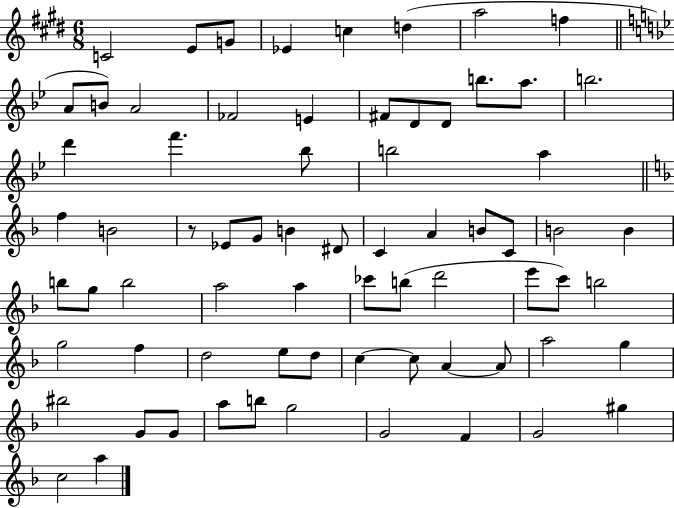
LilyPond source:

{
  \clef treble
  \numericTimeSignature
  \time 6/8
  \key e \major
  c'2 e'8 g'8 | ees'4 c''4 d''4( | a''2 f''4 | \bar "||" \break \key bes \major a'8 b'8) a'2 | fes'2 e'4 | fis'8 d'8 d'8 b''8. a''8. | b''2. | \break d'''4 f'''4. bes''8 | b''2 a''4 | \bar "||" \break \key d \minor f''4 b'2 | r8 ees'8 g'8 b'4 dis'8 | c'4 a'4 b'8 c'8 | b'2 b'4 | \break b''8 g''8 b''2 | a''2 a''4 | ces'''8 b''8( d'''2 | e'''8 c'''8) b''2 | \break g''2 f''4 | d''2 e''8 d''8 | c''4~ c''8 a'4~ a'8 | a''2 g''4 | \break bis''2 g'8 g'8 | a''8 b''8 g''2 | g'2 f'4 | g'2 gis''4 | \break c''2 a''4 | \bar "|."
}